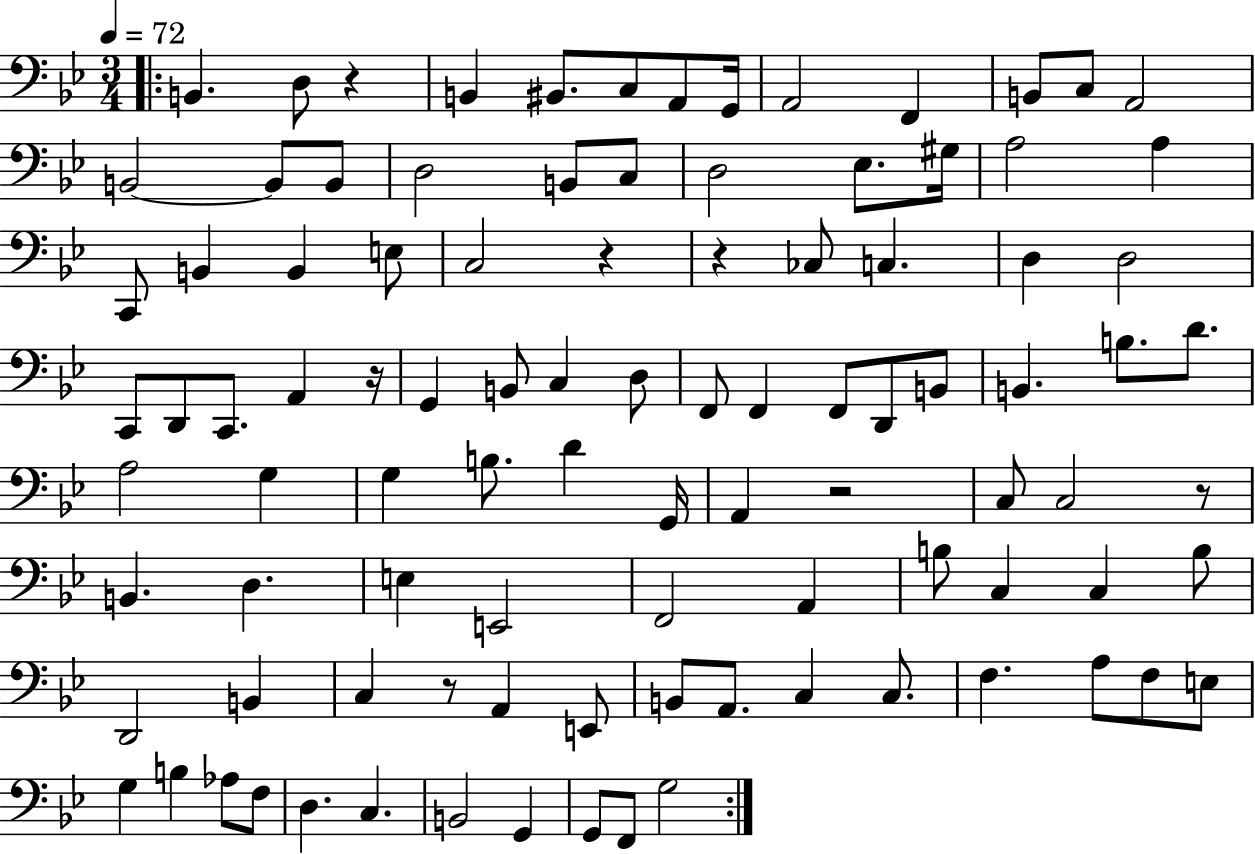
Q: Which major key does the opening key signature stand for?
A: Bb major